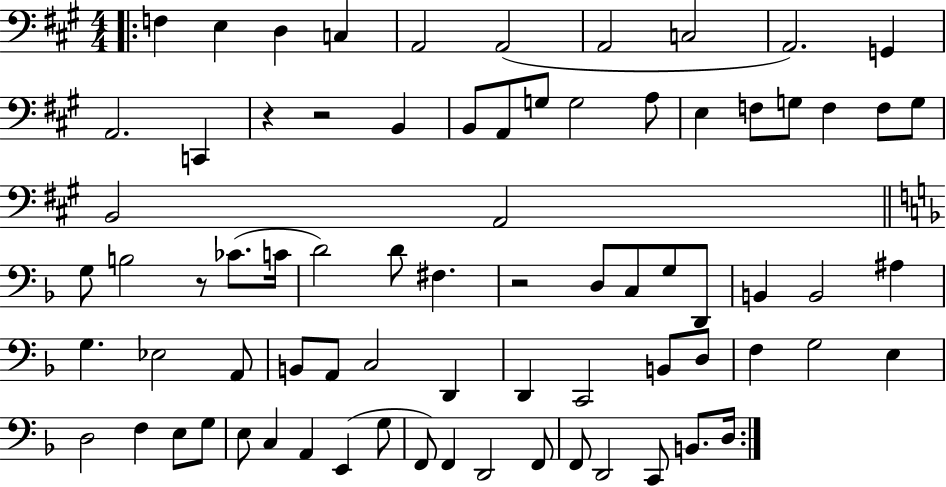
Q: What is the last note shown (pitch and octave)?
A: D3